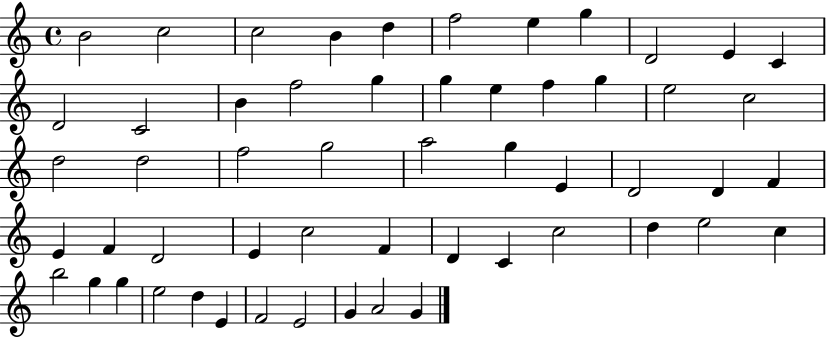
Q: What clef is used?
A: treble